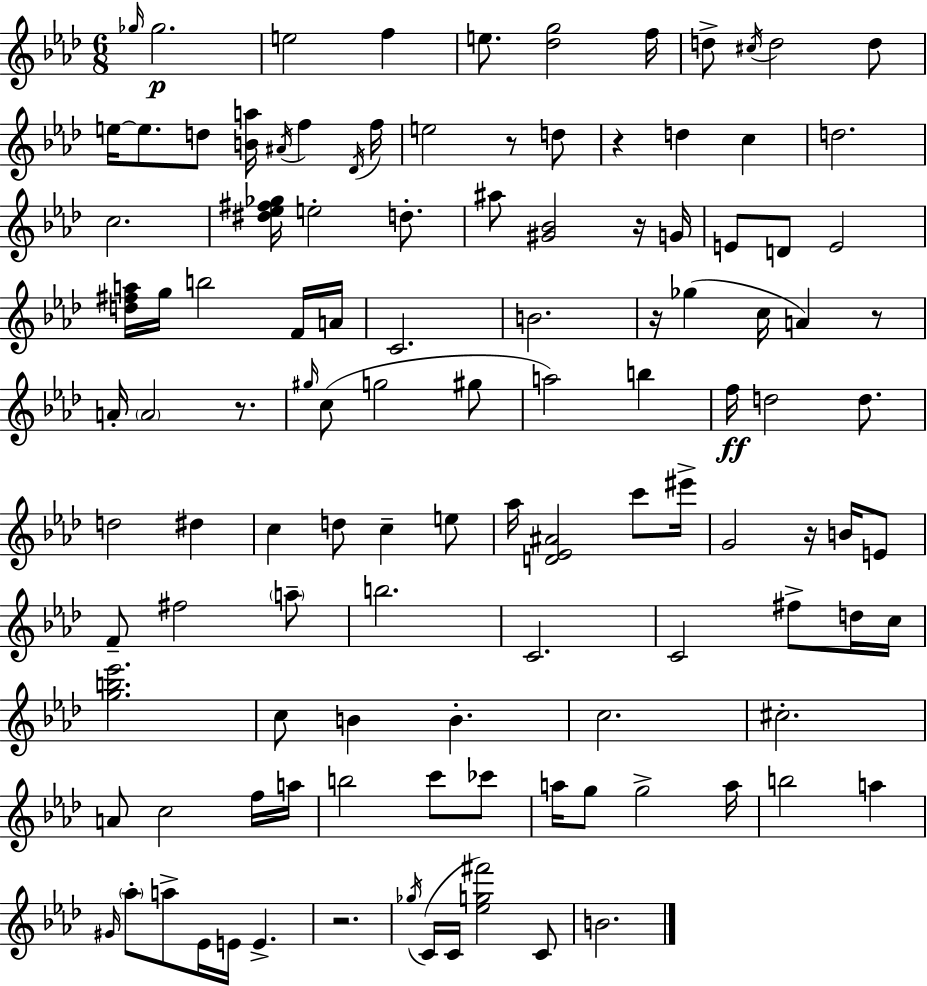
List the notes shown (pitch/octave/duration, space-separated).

{Gb5/s} Gb5/h. E5/h F5/q E5/e. [Db5,G5]/h F5/s D5/e {C#5/s} D5/h D5/e E5/s E5/e. D5/e [B4,A5]/s {A#4/s} F5/q {Db4/s} F5/s E5/h R/e D5/e R/q D5/q C5/q D5/h. C5/h. [D#5,Eb5,F#5,Gb5]/s E5/h D5/e. A#5/e [G#4,Bb4]/h R/s G4/s E4/e D4/e E4/h [D5,F#5,A5]/s G5/s B5/h F4/s A4/s C4/h. B4/h. R/s Gb5/q C5/s A4/q R/e A4/s A4/h R/e. {G#5/s} C5/e G5/h G#5/e A5/h B5/q F5/s D5/h D5/e. D5/h D#5/q C5/q D5/e C5/q E5/e Ab5/s [D4,Eb4,A#4]/h C6/e E#6/s G4/h R/s B4/s E4/e F4/e F#5/h A5/e B5/h. C4/h. C4/h F#5/e D5/s C5/s [G5,B5,Eb6]/h. C5/e B4/q B4/q. C5/h. C#5/h. A4/e C5/h F5/s A5/s B5/h C6/e Cb6/e A5/s G5/e G5/h A5/s B5/h A5/q {G#4/s} Ab5/e A5/e Eb4/s E4/s E4/q. R/h. {Gb5/s} C4/s C4/s [Eb5,G5,F#6]/h C4/e B4/h.